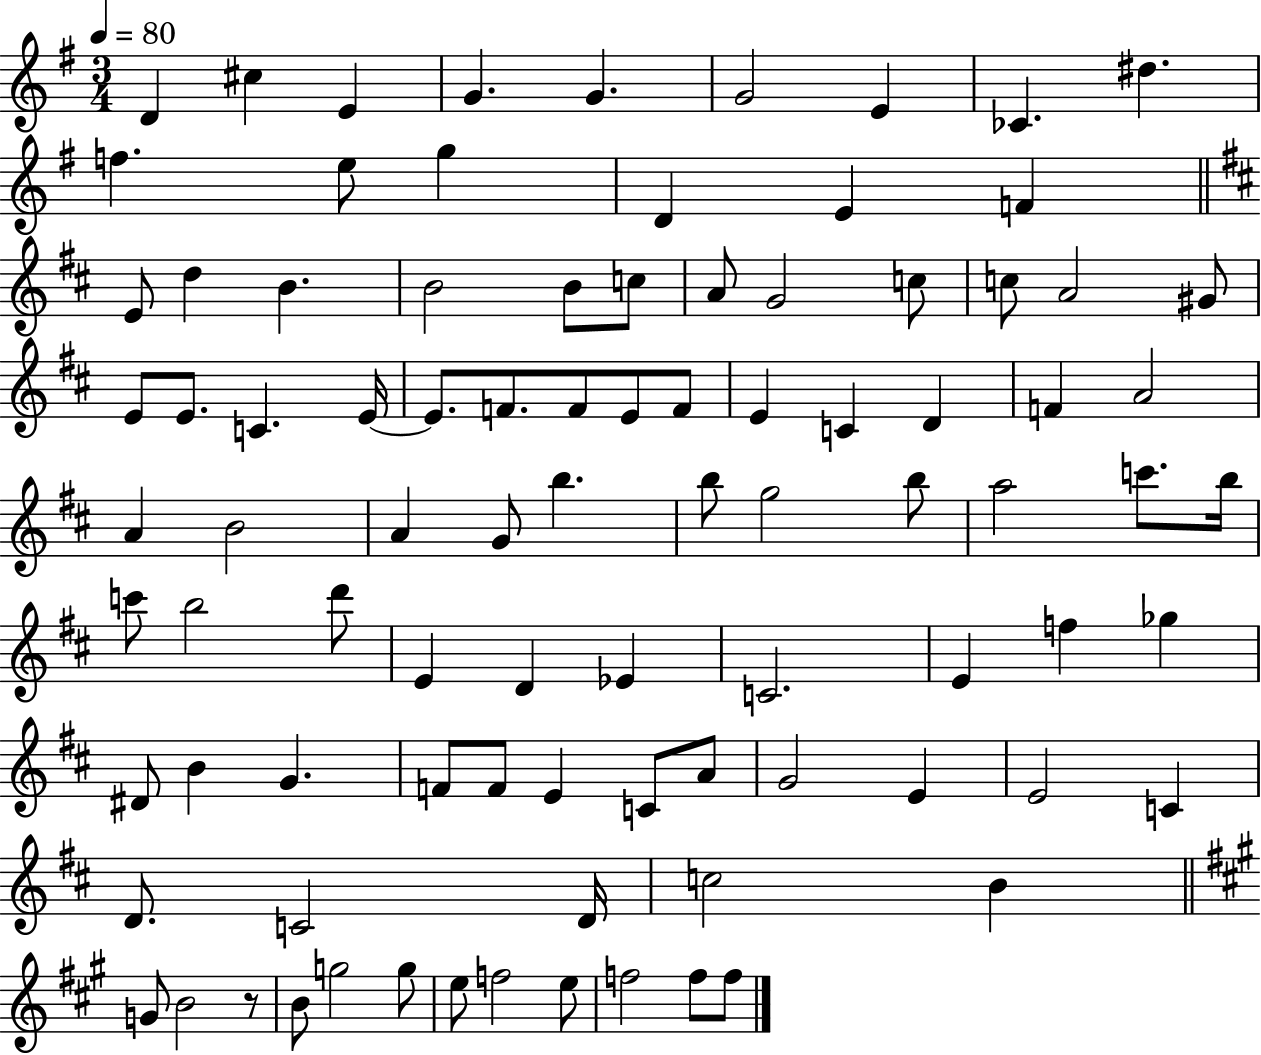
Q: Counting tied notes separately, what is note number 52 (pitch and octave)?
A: B5